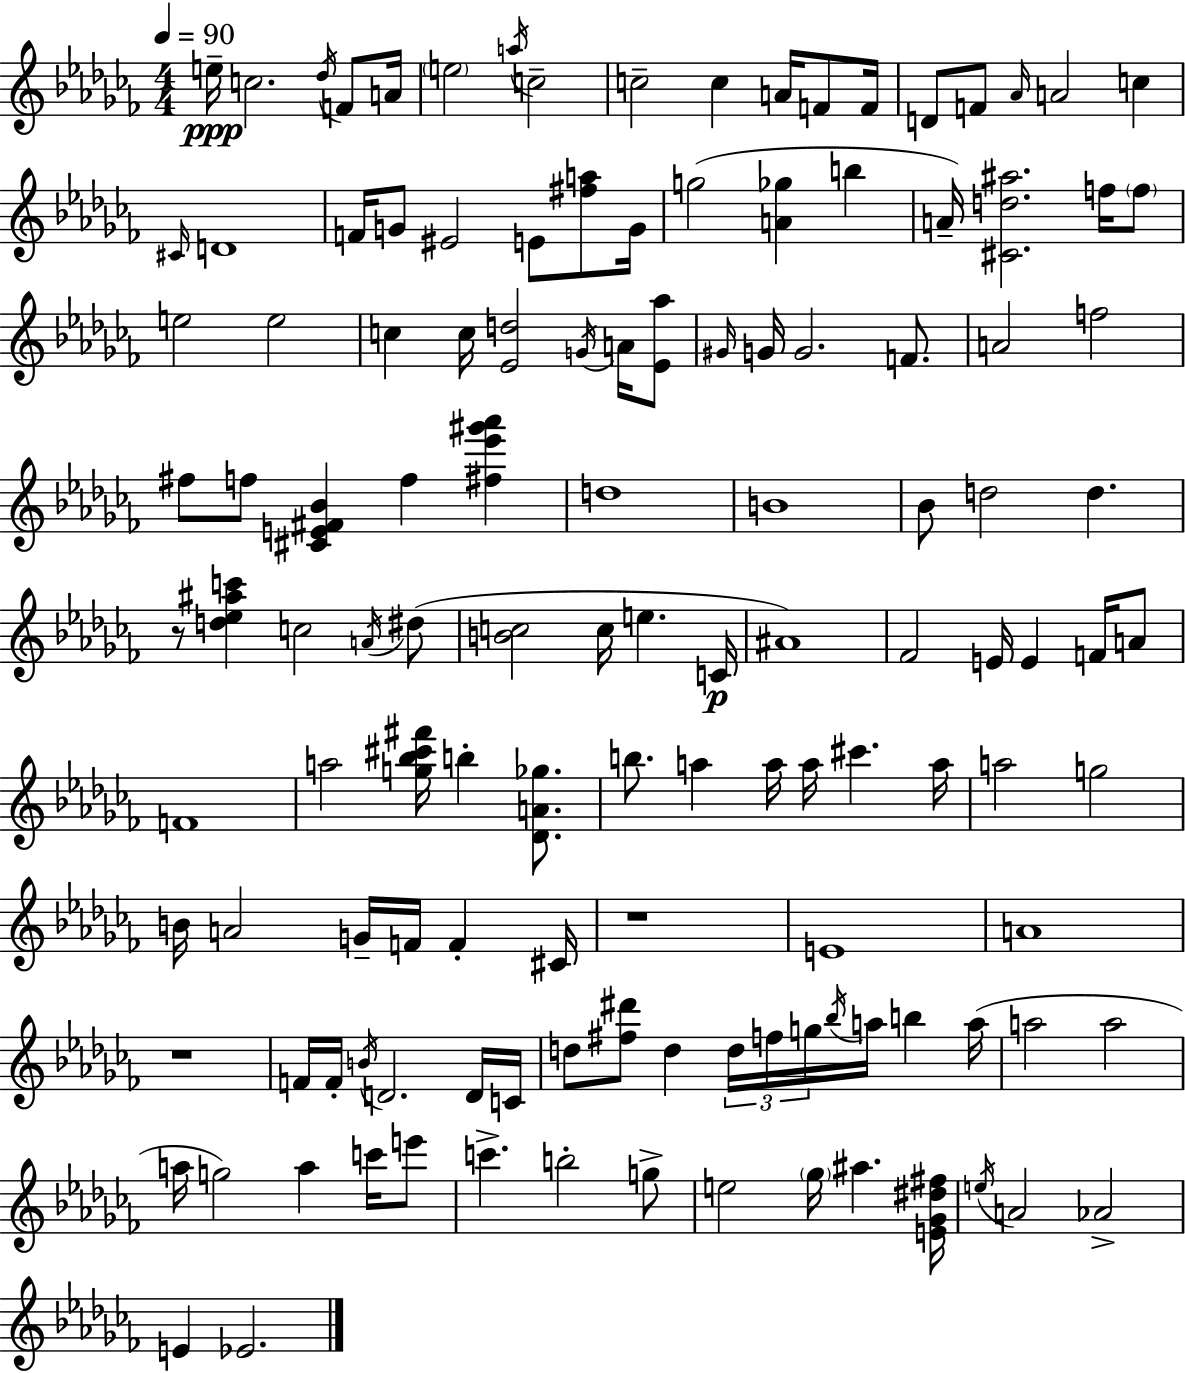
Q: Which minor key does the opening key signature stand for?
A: Ab minor